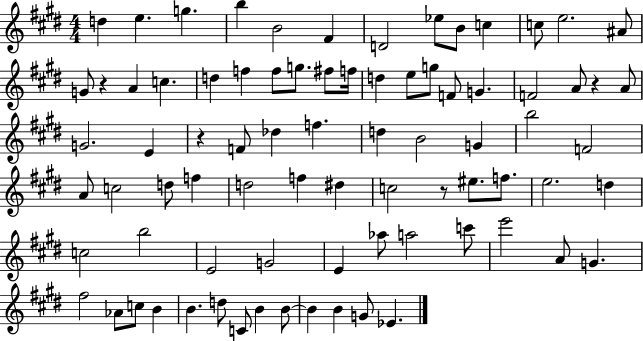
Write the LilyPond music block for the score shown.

{
  \clef treble
  \numericTimeSignature
  \time 4/4
  \key e \major
  d''4 e''4. g''4. | b''4 b'2 fis'4 | d'2 ees''8 b'8 c''4 | c''8 e''2. ais'8 | \break g'8 r4 a'4 c''4. | d''4 f''4 f''8 g''8. fis''8 f''16 | d''4 e''8 g''8 f'8 g'4. | f'2 a'8 r4 a'8 | \break g'2. e'4 | r4 f'8 des''4 f''4. | d''4 b'2 g'4 | b''2 f'2 | \break a'8 c''2 d''8 f''4 | d''2 f''4 dis''4 | c''2 r8 eis''8. f''8. | e''2. d''4 | \break c''2 b''2 | e'2 g'2 | e'4 aes''8 a''2 c'''8 | e'''2 a'8 g'4. | \break fis''2 aes'8 c''8 b'4 | b'4. d''8 c'8 b'4 b'8~ | b'4 b'4 g'8 ees'4. | \bar "|."
}